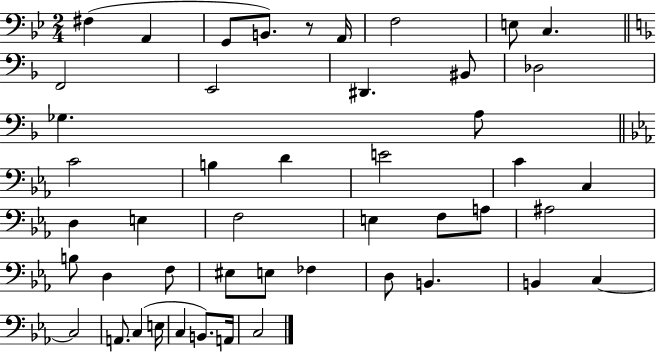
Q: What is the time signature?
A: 2/4